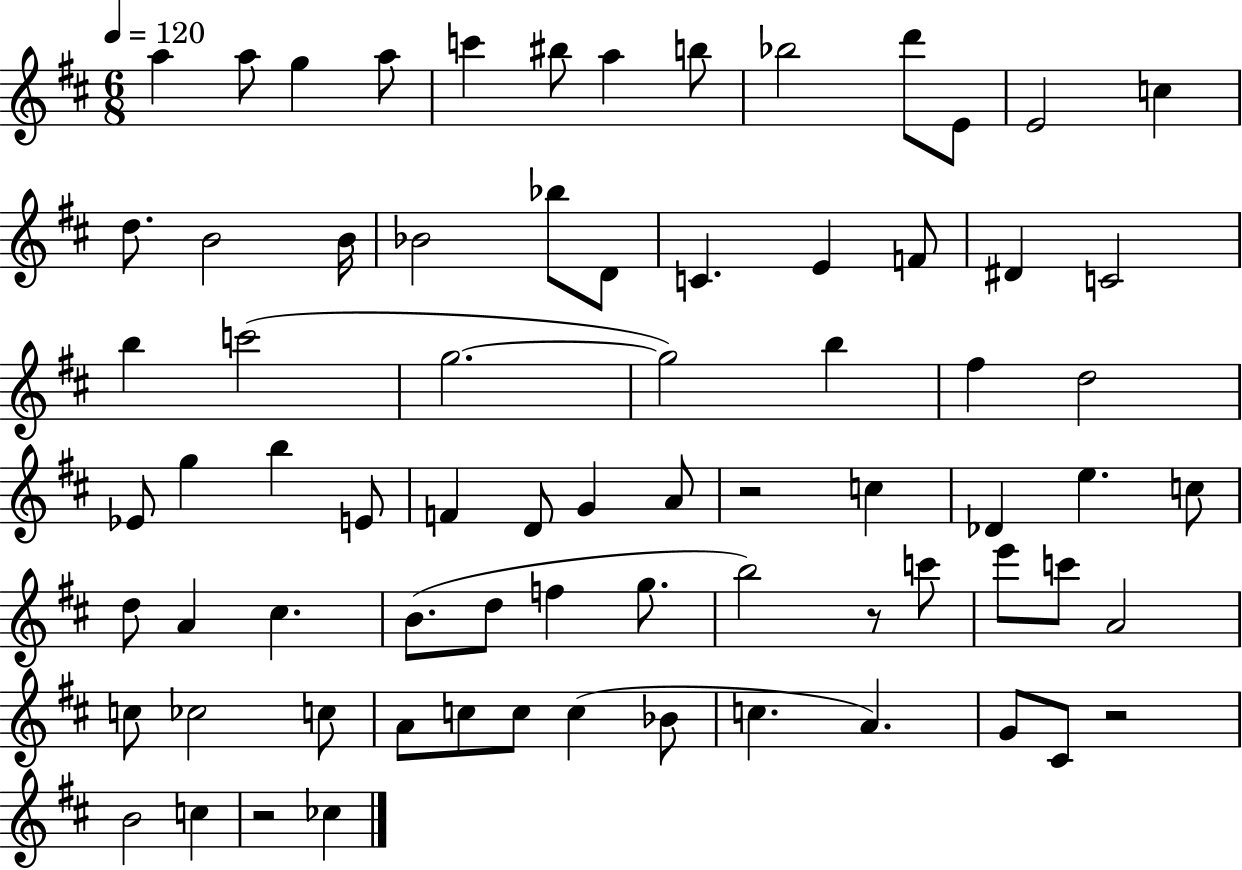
A5/q A5/e G5/q A5/e C6/q B#5/e A5/q B5/e Bb5/h D6/e E4/e E4/h C5/q D5/e. B4/h B4/s Bb4/h Bb5/e D4/e C4/q. E4/q F4/e D#4/q C4/h B5/q C6/h G5/h. G5/h B5/q F#5/q D5/h Eb4/e G5/q B5/q E4/e F4/q D4/e G4/q A4/e R/h C5/q Db4/q E5/q. C5/e D5/e A4/q C#5/q. B4/e. D5/e F5/q G5/e. B5/h R/e C6/e E6/e C6/e A4/h C5/e Cb5/h C5/e A4/e C5/e C5/e C5/q Bb4/e C5/q. A4/q. G4/e C#4/e R/h B4/h C5/q R/h Cb5/q